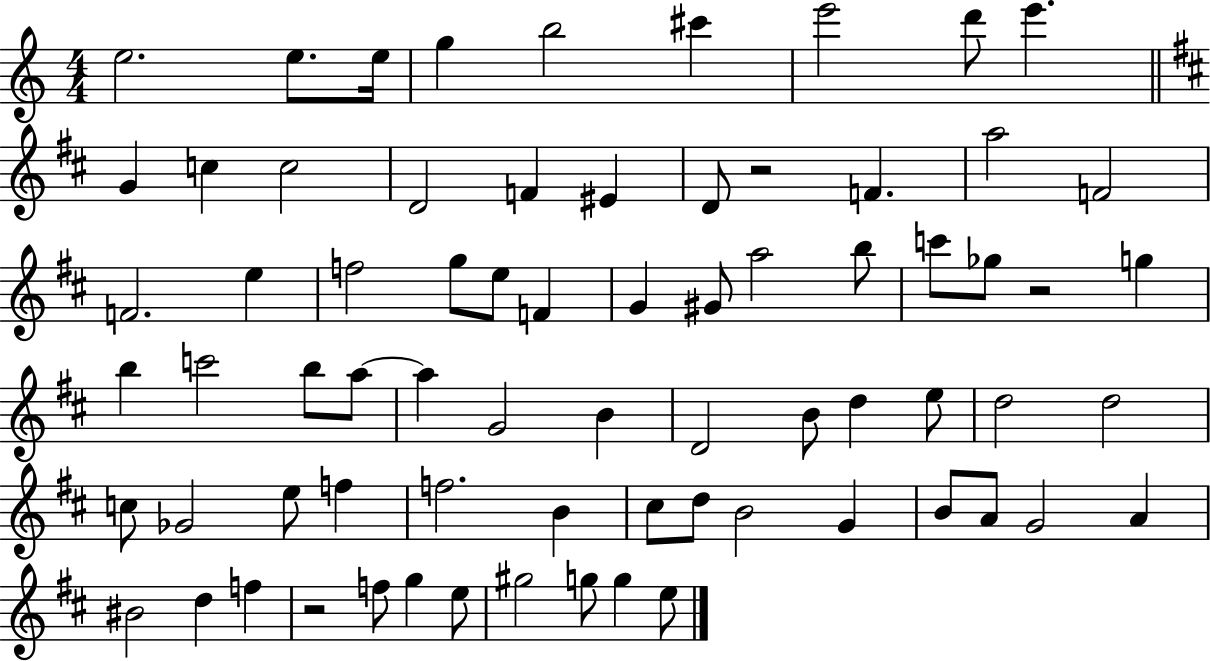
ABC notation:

X:1
T:
M:4/4
L:1/8
K:C
e6 e3/2 e/2 | g2 b4 ^c'2 | e'4 d' e'3 ||
K:D
G2 =c2 =c4 | D4 =F2 ^E2 | D z4 =F3 | a4 =F4 |
=F6 e2 | =f4 g e =F2 | G2 ^G a4 b | =c' _g z4 =g2 |
b2 =c'4 b a- | a2 G4 B2 | D4 B d2 e | d4 d4 |
=c _G4 e =f2 | =f6 B2 | c d B4 G2 | B A G4 A2 |
^B4 d2 =f2 | z4 =f g2 e | ^g4 =g =g2 e |]